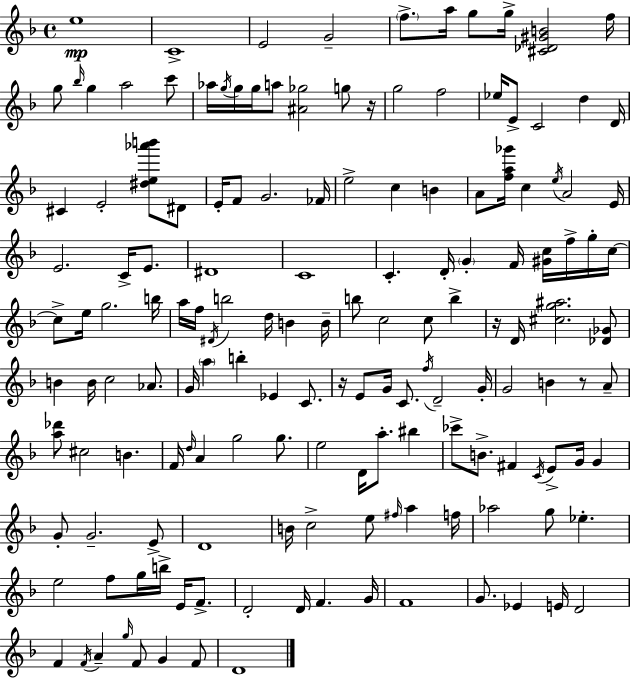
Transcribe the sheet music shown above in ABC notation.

X:1
T:
M:C
L:1/8
K:Dm
!mp!e8 | !accent!C8 | E4 !tenuto!G4 | !accent!f3/2 a/2 g !accent!g/2 [^C_D^G=B]4 f/2 |
g {b/2} g2 a4 c' | _a/2 {/g/2} g/2 g/2 =a [^A_g]4 =g z/2 | g4 f4 | _e/2 !accent!=E C4 d2 D/2 |
^C2 .E4 [^de_a'=b'] ^D | .E/2 F G6 _F/2 | !accent!e4 c2 =B2 | A [fa_g']/2 c2 {/e/2} A4 E/2 |
E6 !accent!C/2 E3/2 | ^D8 | C8 | .C3 .D/2 .G2 F/2 [^Gc]/2 !accent!f/2 .=g/2 c/2- |
!accent!c e/2 g6 =b/2 | a/2 f/2 {/^D/2} =b4 =d/2 =B2 !tenuto!=B/2 | =b c4 c !accent!=b2 | z/2 D/2 [^cg^a]6 [_D_G] |
=B2 =B/2 c4 _A3/2 | G/2 a2 .=b2 _E2 C3/2 | z/2 E G/2 C3/2 {/f/2} !tenuto!D4 .G/2 | G4 =B2 z !tenuto!A |
[a_d'] ^c4 =B3 | F/2 {d/2} A2 g4 g3/2 | e4 D/2 .a3/2 ^b2 | !accent!_c' !accent!=B3/2 ^F2 {/=C/2} !accent!E G/2 G2 |
.G !tenuto!G6 !accent!E | D8 | =B/2 !accent!c4 e {^f/2} a2 =f/2 | _a4 g ._e3 |
e4 f g/2 !accent!=b/2 E/2 !accent!F3/2 | .D4 D/2 F3 G/2 | F8 | G3/2 _E2 =E/2 D4 |
F2 {/F/2} !tenuto!A2 {g/2} F G2 F | D8 |]